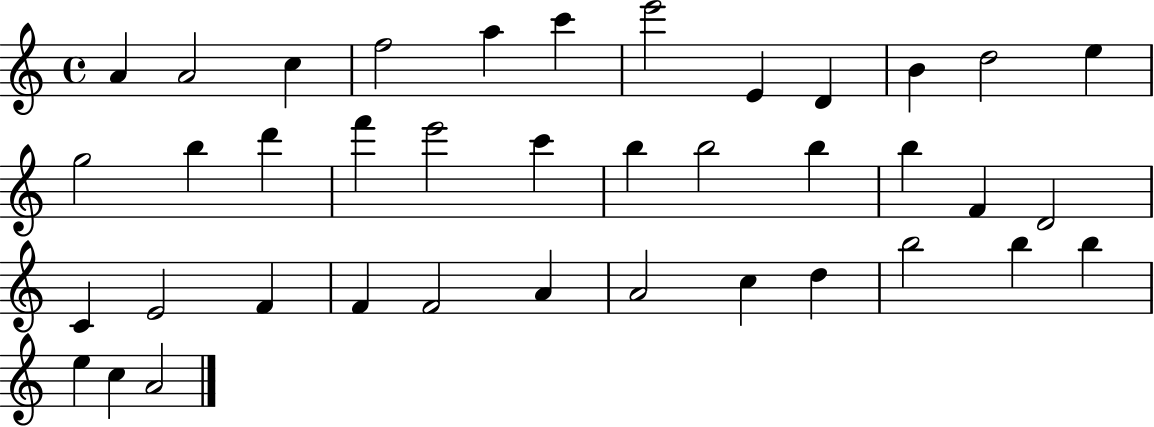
{
  \clef treble
  \time 4/4
  \defaultTimeSignature
  \key c \major
  a'4 a'2 c''4 | f''2 a''4 c'''4 | e'''2 e'4 d'4 | b'4 d''2 e''4 | \break g''2 b''4 d'''4 | f'''4 e'''2 c'''4 | b''4 b''2 b''4 | b''4 f'4 d'2 | \break c'4 e'2 f'4 | f'4 f'2 a'4 | a'2 c''4 d''4 | b''2 b''4 b''4 | \break e''4 c''4 a'2 | \bar "|."
}